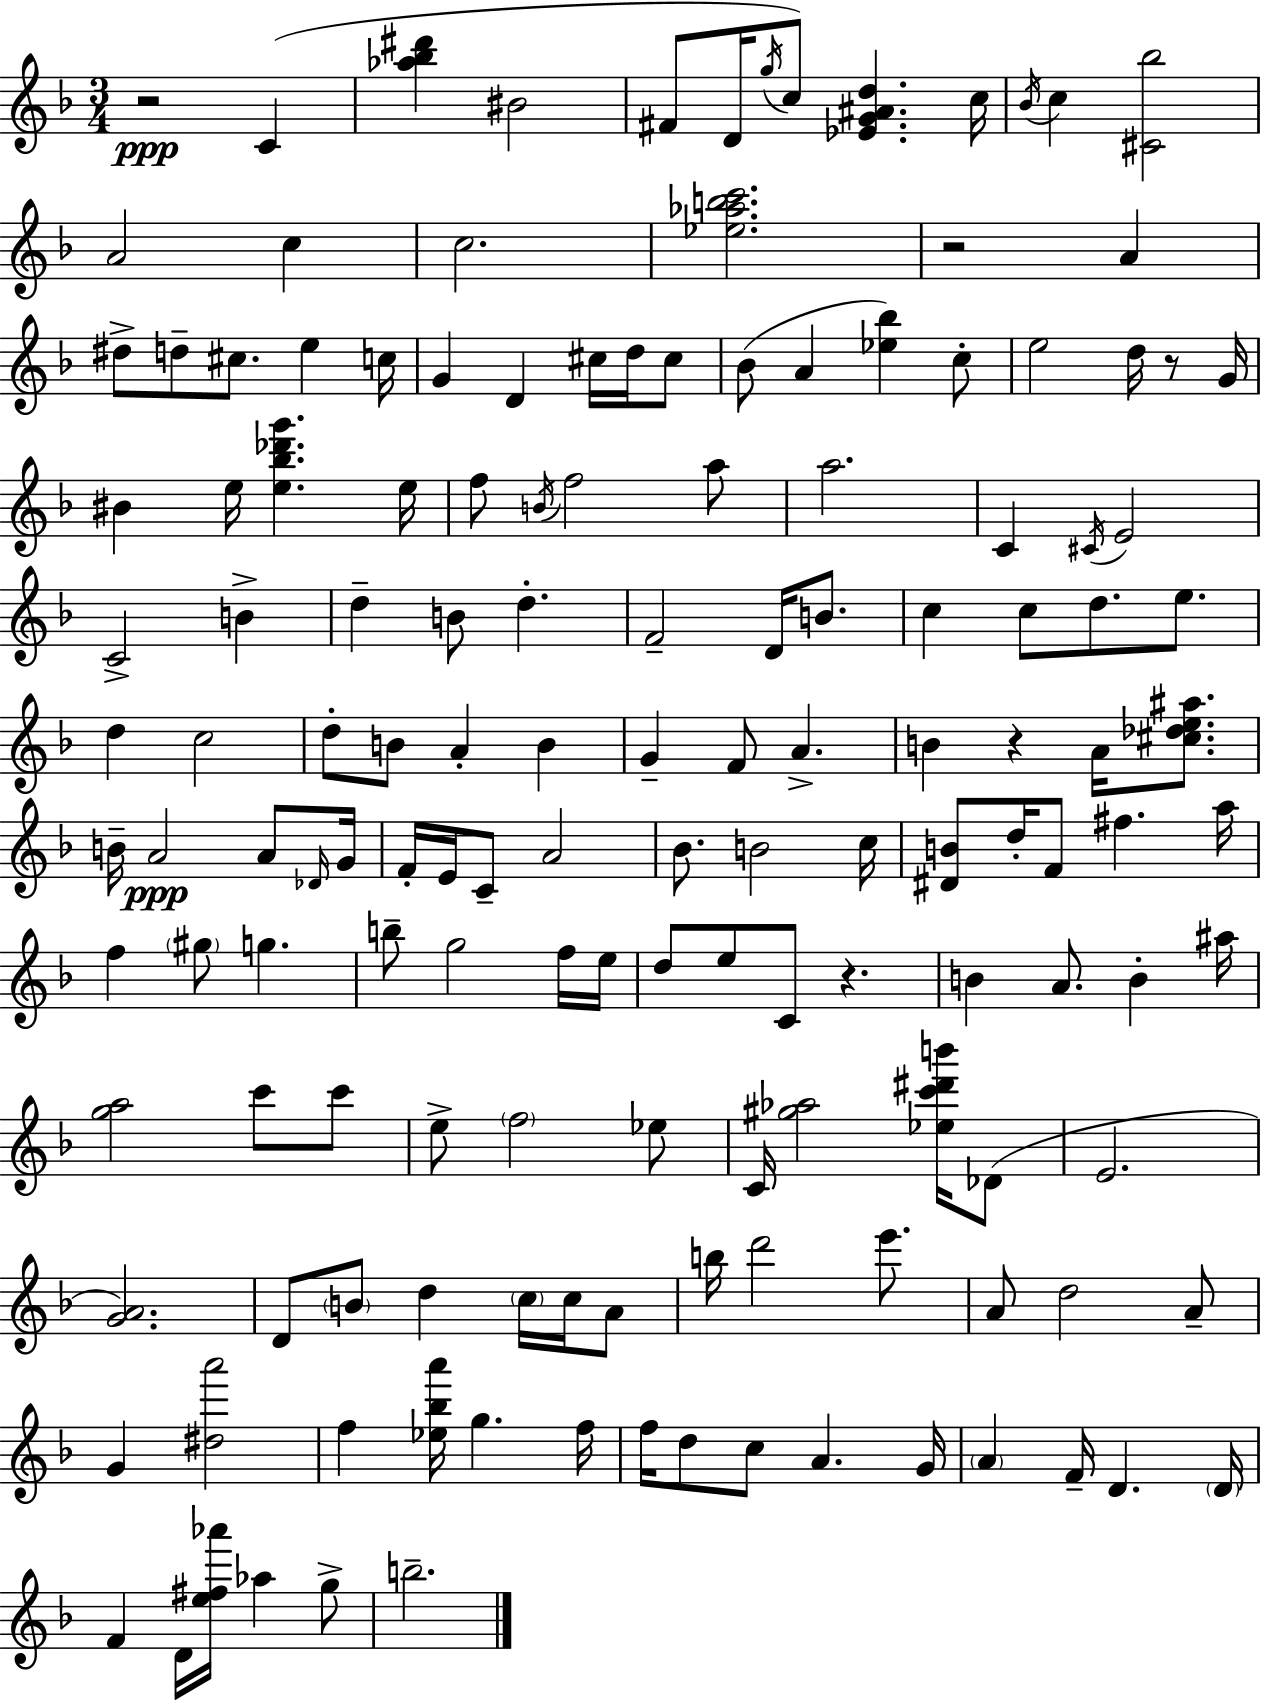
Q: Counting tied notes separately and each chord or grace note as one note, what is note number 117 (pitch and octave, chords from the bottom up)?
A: C5